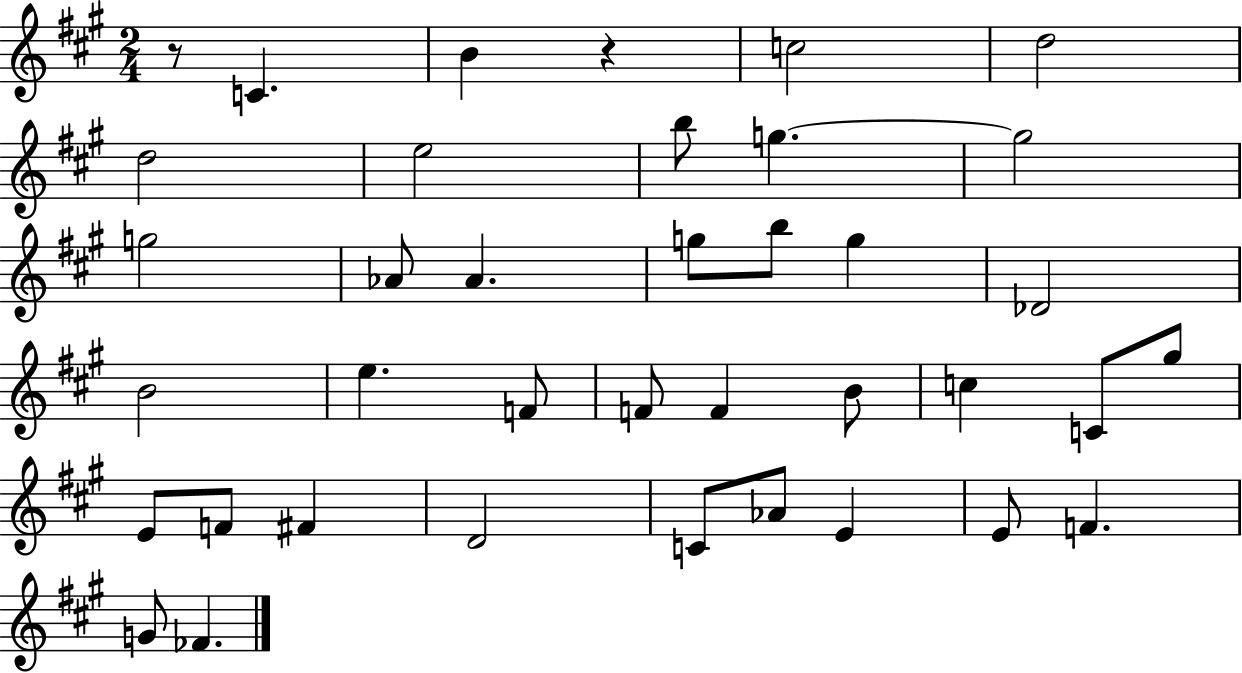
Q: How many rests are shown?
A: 2